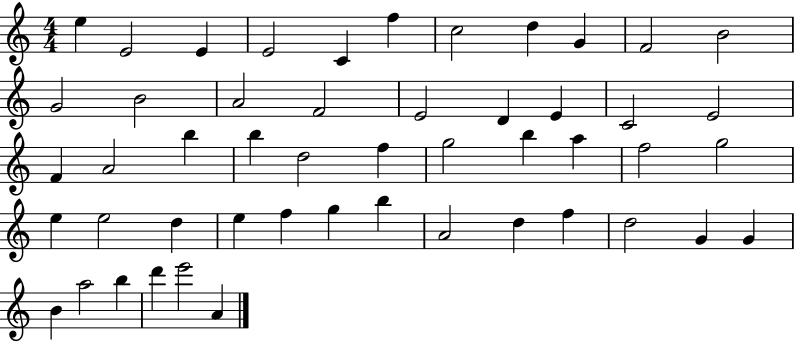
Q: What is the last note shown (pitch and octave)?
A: A4